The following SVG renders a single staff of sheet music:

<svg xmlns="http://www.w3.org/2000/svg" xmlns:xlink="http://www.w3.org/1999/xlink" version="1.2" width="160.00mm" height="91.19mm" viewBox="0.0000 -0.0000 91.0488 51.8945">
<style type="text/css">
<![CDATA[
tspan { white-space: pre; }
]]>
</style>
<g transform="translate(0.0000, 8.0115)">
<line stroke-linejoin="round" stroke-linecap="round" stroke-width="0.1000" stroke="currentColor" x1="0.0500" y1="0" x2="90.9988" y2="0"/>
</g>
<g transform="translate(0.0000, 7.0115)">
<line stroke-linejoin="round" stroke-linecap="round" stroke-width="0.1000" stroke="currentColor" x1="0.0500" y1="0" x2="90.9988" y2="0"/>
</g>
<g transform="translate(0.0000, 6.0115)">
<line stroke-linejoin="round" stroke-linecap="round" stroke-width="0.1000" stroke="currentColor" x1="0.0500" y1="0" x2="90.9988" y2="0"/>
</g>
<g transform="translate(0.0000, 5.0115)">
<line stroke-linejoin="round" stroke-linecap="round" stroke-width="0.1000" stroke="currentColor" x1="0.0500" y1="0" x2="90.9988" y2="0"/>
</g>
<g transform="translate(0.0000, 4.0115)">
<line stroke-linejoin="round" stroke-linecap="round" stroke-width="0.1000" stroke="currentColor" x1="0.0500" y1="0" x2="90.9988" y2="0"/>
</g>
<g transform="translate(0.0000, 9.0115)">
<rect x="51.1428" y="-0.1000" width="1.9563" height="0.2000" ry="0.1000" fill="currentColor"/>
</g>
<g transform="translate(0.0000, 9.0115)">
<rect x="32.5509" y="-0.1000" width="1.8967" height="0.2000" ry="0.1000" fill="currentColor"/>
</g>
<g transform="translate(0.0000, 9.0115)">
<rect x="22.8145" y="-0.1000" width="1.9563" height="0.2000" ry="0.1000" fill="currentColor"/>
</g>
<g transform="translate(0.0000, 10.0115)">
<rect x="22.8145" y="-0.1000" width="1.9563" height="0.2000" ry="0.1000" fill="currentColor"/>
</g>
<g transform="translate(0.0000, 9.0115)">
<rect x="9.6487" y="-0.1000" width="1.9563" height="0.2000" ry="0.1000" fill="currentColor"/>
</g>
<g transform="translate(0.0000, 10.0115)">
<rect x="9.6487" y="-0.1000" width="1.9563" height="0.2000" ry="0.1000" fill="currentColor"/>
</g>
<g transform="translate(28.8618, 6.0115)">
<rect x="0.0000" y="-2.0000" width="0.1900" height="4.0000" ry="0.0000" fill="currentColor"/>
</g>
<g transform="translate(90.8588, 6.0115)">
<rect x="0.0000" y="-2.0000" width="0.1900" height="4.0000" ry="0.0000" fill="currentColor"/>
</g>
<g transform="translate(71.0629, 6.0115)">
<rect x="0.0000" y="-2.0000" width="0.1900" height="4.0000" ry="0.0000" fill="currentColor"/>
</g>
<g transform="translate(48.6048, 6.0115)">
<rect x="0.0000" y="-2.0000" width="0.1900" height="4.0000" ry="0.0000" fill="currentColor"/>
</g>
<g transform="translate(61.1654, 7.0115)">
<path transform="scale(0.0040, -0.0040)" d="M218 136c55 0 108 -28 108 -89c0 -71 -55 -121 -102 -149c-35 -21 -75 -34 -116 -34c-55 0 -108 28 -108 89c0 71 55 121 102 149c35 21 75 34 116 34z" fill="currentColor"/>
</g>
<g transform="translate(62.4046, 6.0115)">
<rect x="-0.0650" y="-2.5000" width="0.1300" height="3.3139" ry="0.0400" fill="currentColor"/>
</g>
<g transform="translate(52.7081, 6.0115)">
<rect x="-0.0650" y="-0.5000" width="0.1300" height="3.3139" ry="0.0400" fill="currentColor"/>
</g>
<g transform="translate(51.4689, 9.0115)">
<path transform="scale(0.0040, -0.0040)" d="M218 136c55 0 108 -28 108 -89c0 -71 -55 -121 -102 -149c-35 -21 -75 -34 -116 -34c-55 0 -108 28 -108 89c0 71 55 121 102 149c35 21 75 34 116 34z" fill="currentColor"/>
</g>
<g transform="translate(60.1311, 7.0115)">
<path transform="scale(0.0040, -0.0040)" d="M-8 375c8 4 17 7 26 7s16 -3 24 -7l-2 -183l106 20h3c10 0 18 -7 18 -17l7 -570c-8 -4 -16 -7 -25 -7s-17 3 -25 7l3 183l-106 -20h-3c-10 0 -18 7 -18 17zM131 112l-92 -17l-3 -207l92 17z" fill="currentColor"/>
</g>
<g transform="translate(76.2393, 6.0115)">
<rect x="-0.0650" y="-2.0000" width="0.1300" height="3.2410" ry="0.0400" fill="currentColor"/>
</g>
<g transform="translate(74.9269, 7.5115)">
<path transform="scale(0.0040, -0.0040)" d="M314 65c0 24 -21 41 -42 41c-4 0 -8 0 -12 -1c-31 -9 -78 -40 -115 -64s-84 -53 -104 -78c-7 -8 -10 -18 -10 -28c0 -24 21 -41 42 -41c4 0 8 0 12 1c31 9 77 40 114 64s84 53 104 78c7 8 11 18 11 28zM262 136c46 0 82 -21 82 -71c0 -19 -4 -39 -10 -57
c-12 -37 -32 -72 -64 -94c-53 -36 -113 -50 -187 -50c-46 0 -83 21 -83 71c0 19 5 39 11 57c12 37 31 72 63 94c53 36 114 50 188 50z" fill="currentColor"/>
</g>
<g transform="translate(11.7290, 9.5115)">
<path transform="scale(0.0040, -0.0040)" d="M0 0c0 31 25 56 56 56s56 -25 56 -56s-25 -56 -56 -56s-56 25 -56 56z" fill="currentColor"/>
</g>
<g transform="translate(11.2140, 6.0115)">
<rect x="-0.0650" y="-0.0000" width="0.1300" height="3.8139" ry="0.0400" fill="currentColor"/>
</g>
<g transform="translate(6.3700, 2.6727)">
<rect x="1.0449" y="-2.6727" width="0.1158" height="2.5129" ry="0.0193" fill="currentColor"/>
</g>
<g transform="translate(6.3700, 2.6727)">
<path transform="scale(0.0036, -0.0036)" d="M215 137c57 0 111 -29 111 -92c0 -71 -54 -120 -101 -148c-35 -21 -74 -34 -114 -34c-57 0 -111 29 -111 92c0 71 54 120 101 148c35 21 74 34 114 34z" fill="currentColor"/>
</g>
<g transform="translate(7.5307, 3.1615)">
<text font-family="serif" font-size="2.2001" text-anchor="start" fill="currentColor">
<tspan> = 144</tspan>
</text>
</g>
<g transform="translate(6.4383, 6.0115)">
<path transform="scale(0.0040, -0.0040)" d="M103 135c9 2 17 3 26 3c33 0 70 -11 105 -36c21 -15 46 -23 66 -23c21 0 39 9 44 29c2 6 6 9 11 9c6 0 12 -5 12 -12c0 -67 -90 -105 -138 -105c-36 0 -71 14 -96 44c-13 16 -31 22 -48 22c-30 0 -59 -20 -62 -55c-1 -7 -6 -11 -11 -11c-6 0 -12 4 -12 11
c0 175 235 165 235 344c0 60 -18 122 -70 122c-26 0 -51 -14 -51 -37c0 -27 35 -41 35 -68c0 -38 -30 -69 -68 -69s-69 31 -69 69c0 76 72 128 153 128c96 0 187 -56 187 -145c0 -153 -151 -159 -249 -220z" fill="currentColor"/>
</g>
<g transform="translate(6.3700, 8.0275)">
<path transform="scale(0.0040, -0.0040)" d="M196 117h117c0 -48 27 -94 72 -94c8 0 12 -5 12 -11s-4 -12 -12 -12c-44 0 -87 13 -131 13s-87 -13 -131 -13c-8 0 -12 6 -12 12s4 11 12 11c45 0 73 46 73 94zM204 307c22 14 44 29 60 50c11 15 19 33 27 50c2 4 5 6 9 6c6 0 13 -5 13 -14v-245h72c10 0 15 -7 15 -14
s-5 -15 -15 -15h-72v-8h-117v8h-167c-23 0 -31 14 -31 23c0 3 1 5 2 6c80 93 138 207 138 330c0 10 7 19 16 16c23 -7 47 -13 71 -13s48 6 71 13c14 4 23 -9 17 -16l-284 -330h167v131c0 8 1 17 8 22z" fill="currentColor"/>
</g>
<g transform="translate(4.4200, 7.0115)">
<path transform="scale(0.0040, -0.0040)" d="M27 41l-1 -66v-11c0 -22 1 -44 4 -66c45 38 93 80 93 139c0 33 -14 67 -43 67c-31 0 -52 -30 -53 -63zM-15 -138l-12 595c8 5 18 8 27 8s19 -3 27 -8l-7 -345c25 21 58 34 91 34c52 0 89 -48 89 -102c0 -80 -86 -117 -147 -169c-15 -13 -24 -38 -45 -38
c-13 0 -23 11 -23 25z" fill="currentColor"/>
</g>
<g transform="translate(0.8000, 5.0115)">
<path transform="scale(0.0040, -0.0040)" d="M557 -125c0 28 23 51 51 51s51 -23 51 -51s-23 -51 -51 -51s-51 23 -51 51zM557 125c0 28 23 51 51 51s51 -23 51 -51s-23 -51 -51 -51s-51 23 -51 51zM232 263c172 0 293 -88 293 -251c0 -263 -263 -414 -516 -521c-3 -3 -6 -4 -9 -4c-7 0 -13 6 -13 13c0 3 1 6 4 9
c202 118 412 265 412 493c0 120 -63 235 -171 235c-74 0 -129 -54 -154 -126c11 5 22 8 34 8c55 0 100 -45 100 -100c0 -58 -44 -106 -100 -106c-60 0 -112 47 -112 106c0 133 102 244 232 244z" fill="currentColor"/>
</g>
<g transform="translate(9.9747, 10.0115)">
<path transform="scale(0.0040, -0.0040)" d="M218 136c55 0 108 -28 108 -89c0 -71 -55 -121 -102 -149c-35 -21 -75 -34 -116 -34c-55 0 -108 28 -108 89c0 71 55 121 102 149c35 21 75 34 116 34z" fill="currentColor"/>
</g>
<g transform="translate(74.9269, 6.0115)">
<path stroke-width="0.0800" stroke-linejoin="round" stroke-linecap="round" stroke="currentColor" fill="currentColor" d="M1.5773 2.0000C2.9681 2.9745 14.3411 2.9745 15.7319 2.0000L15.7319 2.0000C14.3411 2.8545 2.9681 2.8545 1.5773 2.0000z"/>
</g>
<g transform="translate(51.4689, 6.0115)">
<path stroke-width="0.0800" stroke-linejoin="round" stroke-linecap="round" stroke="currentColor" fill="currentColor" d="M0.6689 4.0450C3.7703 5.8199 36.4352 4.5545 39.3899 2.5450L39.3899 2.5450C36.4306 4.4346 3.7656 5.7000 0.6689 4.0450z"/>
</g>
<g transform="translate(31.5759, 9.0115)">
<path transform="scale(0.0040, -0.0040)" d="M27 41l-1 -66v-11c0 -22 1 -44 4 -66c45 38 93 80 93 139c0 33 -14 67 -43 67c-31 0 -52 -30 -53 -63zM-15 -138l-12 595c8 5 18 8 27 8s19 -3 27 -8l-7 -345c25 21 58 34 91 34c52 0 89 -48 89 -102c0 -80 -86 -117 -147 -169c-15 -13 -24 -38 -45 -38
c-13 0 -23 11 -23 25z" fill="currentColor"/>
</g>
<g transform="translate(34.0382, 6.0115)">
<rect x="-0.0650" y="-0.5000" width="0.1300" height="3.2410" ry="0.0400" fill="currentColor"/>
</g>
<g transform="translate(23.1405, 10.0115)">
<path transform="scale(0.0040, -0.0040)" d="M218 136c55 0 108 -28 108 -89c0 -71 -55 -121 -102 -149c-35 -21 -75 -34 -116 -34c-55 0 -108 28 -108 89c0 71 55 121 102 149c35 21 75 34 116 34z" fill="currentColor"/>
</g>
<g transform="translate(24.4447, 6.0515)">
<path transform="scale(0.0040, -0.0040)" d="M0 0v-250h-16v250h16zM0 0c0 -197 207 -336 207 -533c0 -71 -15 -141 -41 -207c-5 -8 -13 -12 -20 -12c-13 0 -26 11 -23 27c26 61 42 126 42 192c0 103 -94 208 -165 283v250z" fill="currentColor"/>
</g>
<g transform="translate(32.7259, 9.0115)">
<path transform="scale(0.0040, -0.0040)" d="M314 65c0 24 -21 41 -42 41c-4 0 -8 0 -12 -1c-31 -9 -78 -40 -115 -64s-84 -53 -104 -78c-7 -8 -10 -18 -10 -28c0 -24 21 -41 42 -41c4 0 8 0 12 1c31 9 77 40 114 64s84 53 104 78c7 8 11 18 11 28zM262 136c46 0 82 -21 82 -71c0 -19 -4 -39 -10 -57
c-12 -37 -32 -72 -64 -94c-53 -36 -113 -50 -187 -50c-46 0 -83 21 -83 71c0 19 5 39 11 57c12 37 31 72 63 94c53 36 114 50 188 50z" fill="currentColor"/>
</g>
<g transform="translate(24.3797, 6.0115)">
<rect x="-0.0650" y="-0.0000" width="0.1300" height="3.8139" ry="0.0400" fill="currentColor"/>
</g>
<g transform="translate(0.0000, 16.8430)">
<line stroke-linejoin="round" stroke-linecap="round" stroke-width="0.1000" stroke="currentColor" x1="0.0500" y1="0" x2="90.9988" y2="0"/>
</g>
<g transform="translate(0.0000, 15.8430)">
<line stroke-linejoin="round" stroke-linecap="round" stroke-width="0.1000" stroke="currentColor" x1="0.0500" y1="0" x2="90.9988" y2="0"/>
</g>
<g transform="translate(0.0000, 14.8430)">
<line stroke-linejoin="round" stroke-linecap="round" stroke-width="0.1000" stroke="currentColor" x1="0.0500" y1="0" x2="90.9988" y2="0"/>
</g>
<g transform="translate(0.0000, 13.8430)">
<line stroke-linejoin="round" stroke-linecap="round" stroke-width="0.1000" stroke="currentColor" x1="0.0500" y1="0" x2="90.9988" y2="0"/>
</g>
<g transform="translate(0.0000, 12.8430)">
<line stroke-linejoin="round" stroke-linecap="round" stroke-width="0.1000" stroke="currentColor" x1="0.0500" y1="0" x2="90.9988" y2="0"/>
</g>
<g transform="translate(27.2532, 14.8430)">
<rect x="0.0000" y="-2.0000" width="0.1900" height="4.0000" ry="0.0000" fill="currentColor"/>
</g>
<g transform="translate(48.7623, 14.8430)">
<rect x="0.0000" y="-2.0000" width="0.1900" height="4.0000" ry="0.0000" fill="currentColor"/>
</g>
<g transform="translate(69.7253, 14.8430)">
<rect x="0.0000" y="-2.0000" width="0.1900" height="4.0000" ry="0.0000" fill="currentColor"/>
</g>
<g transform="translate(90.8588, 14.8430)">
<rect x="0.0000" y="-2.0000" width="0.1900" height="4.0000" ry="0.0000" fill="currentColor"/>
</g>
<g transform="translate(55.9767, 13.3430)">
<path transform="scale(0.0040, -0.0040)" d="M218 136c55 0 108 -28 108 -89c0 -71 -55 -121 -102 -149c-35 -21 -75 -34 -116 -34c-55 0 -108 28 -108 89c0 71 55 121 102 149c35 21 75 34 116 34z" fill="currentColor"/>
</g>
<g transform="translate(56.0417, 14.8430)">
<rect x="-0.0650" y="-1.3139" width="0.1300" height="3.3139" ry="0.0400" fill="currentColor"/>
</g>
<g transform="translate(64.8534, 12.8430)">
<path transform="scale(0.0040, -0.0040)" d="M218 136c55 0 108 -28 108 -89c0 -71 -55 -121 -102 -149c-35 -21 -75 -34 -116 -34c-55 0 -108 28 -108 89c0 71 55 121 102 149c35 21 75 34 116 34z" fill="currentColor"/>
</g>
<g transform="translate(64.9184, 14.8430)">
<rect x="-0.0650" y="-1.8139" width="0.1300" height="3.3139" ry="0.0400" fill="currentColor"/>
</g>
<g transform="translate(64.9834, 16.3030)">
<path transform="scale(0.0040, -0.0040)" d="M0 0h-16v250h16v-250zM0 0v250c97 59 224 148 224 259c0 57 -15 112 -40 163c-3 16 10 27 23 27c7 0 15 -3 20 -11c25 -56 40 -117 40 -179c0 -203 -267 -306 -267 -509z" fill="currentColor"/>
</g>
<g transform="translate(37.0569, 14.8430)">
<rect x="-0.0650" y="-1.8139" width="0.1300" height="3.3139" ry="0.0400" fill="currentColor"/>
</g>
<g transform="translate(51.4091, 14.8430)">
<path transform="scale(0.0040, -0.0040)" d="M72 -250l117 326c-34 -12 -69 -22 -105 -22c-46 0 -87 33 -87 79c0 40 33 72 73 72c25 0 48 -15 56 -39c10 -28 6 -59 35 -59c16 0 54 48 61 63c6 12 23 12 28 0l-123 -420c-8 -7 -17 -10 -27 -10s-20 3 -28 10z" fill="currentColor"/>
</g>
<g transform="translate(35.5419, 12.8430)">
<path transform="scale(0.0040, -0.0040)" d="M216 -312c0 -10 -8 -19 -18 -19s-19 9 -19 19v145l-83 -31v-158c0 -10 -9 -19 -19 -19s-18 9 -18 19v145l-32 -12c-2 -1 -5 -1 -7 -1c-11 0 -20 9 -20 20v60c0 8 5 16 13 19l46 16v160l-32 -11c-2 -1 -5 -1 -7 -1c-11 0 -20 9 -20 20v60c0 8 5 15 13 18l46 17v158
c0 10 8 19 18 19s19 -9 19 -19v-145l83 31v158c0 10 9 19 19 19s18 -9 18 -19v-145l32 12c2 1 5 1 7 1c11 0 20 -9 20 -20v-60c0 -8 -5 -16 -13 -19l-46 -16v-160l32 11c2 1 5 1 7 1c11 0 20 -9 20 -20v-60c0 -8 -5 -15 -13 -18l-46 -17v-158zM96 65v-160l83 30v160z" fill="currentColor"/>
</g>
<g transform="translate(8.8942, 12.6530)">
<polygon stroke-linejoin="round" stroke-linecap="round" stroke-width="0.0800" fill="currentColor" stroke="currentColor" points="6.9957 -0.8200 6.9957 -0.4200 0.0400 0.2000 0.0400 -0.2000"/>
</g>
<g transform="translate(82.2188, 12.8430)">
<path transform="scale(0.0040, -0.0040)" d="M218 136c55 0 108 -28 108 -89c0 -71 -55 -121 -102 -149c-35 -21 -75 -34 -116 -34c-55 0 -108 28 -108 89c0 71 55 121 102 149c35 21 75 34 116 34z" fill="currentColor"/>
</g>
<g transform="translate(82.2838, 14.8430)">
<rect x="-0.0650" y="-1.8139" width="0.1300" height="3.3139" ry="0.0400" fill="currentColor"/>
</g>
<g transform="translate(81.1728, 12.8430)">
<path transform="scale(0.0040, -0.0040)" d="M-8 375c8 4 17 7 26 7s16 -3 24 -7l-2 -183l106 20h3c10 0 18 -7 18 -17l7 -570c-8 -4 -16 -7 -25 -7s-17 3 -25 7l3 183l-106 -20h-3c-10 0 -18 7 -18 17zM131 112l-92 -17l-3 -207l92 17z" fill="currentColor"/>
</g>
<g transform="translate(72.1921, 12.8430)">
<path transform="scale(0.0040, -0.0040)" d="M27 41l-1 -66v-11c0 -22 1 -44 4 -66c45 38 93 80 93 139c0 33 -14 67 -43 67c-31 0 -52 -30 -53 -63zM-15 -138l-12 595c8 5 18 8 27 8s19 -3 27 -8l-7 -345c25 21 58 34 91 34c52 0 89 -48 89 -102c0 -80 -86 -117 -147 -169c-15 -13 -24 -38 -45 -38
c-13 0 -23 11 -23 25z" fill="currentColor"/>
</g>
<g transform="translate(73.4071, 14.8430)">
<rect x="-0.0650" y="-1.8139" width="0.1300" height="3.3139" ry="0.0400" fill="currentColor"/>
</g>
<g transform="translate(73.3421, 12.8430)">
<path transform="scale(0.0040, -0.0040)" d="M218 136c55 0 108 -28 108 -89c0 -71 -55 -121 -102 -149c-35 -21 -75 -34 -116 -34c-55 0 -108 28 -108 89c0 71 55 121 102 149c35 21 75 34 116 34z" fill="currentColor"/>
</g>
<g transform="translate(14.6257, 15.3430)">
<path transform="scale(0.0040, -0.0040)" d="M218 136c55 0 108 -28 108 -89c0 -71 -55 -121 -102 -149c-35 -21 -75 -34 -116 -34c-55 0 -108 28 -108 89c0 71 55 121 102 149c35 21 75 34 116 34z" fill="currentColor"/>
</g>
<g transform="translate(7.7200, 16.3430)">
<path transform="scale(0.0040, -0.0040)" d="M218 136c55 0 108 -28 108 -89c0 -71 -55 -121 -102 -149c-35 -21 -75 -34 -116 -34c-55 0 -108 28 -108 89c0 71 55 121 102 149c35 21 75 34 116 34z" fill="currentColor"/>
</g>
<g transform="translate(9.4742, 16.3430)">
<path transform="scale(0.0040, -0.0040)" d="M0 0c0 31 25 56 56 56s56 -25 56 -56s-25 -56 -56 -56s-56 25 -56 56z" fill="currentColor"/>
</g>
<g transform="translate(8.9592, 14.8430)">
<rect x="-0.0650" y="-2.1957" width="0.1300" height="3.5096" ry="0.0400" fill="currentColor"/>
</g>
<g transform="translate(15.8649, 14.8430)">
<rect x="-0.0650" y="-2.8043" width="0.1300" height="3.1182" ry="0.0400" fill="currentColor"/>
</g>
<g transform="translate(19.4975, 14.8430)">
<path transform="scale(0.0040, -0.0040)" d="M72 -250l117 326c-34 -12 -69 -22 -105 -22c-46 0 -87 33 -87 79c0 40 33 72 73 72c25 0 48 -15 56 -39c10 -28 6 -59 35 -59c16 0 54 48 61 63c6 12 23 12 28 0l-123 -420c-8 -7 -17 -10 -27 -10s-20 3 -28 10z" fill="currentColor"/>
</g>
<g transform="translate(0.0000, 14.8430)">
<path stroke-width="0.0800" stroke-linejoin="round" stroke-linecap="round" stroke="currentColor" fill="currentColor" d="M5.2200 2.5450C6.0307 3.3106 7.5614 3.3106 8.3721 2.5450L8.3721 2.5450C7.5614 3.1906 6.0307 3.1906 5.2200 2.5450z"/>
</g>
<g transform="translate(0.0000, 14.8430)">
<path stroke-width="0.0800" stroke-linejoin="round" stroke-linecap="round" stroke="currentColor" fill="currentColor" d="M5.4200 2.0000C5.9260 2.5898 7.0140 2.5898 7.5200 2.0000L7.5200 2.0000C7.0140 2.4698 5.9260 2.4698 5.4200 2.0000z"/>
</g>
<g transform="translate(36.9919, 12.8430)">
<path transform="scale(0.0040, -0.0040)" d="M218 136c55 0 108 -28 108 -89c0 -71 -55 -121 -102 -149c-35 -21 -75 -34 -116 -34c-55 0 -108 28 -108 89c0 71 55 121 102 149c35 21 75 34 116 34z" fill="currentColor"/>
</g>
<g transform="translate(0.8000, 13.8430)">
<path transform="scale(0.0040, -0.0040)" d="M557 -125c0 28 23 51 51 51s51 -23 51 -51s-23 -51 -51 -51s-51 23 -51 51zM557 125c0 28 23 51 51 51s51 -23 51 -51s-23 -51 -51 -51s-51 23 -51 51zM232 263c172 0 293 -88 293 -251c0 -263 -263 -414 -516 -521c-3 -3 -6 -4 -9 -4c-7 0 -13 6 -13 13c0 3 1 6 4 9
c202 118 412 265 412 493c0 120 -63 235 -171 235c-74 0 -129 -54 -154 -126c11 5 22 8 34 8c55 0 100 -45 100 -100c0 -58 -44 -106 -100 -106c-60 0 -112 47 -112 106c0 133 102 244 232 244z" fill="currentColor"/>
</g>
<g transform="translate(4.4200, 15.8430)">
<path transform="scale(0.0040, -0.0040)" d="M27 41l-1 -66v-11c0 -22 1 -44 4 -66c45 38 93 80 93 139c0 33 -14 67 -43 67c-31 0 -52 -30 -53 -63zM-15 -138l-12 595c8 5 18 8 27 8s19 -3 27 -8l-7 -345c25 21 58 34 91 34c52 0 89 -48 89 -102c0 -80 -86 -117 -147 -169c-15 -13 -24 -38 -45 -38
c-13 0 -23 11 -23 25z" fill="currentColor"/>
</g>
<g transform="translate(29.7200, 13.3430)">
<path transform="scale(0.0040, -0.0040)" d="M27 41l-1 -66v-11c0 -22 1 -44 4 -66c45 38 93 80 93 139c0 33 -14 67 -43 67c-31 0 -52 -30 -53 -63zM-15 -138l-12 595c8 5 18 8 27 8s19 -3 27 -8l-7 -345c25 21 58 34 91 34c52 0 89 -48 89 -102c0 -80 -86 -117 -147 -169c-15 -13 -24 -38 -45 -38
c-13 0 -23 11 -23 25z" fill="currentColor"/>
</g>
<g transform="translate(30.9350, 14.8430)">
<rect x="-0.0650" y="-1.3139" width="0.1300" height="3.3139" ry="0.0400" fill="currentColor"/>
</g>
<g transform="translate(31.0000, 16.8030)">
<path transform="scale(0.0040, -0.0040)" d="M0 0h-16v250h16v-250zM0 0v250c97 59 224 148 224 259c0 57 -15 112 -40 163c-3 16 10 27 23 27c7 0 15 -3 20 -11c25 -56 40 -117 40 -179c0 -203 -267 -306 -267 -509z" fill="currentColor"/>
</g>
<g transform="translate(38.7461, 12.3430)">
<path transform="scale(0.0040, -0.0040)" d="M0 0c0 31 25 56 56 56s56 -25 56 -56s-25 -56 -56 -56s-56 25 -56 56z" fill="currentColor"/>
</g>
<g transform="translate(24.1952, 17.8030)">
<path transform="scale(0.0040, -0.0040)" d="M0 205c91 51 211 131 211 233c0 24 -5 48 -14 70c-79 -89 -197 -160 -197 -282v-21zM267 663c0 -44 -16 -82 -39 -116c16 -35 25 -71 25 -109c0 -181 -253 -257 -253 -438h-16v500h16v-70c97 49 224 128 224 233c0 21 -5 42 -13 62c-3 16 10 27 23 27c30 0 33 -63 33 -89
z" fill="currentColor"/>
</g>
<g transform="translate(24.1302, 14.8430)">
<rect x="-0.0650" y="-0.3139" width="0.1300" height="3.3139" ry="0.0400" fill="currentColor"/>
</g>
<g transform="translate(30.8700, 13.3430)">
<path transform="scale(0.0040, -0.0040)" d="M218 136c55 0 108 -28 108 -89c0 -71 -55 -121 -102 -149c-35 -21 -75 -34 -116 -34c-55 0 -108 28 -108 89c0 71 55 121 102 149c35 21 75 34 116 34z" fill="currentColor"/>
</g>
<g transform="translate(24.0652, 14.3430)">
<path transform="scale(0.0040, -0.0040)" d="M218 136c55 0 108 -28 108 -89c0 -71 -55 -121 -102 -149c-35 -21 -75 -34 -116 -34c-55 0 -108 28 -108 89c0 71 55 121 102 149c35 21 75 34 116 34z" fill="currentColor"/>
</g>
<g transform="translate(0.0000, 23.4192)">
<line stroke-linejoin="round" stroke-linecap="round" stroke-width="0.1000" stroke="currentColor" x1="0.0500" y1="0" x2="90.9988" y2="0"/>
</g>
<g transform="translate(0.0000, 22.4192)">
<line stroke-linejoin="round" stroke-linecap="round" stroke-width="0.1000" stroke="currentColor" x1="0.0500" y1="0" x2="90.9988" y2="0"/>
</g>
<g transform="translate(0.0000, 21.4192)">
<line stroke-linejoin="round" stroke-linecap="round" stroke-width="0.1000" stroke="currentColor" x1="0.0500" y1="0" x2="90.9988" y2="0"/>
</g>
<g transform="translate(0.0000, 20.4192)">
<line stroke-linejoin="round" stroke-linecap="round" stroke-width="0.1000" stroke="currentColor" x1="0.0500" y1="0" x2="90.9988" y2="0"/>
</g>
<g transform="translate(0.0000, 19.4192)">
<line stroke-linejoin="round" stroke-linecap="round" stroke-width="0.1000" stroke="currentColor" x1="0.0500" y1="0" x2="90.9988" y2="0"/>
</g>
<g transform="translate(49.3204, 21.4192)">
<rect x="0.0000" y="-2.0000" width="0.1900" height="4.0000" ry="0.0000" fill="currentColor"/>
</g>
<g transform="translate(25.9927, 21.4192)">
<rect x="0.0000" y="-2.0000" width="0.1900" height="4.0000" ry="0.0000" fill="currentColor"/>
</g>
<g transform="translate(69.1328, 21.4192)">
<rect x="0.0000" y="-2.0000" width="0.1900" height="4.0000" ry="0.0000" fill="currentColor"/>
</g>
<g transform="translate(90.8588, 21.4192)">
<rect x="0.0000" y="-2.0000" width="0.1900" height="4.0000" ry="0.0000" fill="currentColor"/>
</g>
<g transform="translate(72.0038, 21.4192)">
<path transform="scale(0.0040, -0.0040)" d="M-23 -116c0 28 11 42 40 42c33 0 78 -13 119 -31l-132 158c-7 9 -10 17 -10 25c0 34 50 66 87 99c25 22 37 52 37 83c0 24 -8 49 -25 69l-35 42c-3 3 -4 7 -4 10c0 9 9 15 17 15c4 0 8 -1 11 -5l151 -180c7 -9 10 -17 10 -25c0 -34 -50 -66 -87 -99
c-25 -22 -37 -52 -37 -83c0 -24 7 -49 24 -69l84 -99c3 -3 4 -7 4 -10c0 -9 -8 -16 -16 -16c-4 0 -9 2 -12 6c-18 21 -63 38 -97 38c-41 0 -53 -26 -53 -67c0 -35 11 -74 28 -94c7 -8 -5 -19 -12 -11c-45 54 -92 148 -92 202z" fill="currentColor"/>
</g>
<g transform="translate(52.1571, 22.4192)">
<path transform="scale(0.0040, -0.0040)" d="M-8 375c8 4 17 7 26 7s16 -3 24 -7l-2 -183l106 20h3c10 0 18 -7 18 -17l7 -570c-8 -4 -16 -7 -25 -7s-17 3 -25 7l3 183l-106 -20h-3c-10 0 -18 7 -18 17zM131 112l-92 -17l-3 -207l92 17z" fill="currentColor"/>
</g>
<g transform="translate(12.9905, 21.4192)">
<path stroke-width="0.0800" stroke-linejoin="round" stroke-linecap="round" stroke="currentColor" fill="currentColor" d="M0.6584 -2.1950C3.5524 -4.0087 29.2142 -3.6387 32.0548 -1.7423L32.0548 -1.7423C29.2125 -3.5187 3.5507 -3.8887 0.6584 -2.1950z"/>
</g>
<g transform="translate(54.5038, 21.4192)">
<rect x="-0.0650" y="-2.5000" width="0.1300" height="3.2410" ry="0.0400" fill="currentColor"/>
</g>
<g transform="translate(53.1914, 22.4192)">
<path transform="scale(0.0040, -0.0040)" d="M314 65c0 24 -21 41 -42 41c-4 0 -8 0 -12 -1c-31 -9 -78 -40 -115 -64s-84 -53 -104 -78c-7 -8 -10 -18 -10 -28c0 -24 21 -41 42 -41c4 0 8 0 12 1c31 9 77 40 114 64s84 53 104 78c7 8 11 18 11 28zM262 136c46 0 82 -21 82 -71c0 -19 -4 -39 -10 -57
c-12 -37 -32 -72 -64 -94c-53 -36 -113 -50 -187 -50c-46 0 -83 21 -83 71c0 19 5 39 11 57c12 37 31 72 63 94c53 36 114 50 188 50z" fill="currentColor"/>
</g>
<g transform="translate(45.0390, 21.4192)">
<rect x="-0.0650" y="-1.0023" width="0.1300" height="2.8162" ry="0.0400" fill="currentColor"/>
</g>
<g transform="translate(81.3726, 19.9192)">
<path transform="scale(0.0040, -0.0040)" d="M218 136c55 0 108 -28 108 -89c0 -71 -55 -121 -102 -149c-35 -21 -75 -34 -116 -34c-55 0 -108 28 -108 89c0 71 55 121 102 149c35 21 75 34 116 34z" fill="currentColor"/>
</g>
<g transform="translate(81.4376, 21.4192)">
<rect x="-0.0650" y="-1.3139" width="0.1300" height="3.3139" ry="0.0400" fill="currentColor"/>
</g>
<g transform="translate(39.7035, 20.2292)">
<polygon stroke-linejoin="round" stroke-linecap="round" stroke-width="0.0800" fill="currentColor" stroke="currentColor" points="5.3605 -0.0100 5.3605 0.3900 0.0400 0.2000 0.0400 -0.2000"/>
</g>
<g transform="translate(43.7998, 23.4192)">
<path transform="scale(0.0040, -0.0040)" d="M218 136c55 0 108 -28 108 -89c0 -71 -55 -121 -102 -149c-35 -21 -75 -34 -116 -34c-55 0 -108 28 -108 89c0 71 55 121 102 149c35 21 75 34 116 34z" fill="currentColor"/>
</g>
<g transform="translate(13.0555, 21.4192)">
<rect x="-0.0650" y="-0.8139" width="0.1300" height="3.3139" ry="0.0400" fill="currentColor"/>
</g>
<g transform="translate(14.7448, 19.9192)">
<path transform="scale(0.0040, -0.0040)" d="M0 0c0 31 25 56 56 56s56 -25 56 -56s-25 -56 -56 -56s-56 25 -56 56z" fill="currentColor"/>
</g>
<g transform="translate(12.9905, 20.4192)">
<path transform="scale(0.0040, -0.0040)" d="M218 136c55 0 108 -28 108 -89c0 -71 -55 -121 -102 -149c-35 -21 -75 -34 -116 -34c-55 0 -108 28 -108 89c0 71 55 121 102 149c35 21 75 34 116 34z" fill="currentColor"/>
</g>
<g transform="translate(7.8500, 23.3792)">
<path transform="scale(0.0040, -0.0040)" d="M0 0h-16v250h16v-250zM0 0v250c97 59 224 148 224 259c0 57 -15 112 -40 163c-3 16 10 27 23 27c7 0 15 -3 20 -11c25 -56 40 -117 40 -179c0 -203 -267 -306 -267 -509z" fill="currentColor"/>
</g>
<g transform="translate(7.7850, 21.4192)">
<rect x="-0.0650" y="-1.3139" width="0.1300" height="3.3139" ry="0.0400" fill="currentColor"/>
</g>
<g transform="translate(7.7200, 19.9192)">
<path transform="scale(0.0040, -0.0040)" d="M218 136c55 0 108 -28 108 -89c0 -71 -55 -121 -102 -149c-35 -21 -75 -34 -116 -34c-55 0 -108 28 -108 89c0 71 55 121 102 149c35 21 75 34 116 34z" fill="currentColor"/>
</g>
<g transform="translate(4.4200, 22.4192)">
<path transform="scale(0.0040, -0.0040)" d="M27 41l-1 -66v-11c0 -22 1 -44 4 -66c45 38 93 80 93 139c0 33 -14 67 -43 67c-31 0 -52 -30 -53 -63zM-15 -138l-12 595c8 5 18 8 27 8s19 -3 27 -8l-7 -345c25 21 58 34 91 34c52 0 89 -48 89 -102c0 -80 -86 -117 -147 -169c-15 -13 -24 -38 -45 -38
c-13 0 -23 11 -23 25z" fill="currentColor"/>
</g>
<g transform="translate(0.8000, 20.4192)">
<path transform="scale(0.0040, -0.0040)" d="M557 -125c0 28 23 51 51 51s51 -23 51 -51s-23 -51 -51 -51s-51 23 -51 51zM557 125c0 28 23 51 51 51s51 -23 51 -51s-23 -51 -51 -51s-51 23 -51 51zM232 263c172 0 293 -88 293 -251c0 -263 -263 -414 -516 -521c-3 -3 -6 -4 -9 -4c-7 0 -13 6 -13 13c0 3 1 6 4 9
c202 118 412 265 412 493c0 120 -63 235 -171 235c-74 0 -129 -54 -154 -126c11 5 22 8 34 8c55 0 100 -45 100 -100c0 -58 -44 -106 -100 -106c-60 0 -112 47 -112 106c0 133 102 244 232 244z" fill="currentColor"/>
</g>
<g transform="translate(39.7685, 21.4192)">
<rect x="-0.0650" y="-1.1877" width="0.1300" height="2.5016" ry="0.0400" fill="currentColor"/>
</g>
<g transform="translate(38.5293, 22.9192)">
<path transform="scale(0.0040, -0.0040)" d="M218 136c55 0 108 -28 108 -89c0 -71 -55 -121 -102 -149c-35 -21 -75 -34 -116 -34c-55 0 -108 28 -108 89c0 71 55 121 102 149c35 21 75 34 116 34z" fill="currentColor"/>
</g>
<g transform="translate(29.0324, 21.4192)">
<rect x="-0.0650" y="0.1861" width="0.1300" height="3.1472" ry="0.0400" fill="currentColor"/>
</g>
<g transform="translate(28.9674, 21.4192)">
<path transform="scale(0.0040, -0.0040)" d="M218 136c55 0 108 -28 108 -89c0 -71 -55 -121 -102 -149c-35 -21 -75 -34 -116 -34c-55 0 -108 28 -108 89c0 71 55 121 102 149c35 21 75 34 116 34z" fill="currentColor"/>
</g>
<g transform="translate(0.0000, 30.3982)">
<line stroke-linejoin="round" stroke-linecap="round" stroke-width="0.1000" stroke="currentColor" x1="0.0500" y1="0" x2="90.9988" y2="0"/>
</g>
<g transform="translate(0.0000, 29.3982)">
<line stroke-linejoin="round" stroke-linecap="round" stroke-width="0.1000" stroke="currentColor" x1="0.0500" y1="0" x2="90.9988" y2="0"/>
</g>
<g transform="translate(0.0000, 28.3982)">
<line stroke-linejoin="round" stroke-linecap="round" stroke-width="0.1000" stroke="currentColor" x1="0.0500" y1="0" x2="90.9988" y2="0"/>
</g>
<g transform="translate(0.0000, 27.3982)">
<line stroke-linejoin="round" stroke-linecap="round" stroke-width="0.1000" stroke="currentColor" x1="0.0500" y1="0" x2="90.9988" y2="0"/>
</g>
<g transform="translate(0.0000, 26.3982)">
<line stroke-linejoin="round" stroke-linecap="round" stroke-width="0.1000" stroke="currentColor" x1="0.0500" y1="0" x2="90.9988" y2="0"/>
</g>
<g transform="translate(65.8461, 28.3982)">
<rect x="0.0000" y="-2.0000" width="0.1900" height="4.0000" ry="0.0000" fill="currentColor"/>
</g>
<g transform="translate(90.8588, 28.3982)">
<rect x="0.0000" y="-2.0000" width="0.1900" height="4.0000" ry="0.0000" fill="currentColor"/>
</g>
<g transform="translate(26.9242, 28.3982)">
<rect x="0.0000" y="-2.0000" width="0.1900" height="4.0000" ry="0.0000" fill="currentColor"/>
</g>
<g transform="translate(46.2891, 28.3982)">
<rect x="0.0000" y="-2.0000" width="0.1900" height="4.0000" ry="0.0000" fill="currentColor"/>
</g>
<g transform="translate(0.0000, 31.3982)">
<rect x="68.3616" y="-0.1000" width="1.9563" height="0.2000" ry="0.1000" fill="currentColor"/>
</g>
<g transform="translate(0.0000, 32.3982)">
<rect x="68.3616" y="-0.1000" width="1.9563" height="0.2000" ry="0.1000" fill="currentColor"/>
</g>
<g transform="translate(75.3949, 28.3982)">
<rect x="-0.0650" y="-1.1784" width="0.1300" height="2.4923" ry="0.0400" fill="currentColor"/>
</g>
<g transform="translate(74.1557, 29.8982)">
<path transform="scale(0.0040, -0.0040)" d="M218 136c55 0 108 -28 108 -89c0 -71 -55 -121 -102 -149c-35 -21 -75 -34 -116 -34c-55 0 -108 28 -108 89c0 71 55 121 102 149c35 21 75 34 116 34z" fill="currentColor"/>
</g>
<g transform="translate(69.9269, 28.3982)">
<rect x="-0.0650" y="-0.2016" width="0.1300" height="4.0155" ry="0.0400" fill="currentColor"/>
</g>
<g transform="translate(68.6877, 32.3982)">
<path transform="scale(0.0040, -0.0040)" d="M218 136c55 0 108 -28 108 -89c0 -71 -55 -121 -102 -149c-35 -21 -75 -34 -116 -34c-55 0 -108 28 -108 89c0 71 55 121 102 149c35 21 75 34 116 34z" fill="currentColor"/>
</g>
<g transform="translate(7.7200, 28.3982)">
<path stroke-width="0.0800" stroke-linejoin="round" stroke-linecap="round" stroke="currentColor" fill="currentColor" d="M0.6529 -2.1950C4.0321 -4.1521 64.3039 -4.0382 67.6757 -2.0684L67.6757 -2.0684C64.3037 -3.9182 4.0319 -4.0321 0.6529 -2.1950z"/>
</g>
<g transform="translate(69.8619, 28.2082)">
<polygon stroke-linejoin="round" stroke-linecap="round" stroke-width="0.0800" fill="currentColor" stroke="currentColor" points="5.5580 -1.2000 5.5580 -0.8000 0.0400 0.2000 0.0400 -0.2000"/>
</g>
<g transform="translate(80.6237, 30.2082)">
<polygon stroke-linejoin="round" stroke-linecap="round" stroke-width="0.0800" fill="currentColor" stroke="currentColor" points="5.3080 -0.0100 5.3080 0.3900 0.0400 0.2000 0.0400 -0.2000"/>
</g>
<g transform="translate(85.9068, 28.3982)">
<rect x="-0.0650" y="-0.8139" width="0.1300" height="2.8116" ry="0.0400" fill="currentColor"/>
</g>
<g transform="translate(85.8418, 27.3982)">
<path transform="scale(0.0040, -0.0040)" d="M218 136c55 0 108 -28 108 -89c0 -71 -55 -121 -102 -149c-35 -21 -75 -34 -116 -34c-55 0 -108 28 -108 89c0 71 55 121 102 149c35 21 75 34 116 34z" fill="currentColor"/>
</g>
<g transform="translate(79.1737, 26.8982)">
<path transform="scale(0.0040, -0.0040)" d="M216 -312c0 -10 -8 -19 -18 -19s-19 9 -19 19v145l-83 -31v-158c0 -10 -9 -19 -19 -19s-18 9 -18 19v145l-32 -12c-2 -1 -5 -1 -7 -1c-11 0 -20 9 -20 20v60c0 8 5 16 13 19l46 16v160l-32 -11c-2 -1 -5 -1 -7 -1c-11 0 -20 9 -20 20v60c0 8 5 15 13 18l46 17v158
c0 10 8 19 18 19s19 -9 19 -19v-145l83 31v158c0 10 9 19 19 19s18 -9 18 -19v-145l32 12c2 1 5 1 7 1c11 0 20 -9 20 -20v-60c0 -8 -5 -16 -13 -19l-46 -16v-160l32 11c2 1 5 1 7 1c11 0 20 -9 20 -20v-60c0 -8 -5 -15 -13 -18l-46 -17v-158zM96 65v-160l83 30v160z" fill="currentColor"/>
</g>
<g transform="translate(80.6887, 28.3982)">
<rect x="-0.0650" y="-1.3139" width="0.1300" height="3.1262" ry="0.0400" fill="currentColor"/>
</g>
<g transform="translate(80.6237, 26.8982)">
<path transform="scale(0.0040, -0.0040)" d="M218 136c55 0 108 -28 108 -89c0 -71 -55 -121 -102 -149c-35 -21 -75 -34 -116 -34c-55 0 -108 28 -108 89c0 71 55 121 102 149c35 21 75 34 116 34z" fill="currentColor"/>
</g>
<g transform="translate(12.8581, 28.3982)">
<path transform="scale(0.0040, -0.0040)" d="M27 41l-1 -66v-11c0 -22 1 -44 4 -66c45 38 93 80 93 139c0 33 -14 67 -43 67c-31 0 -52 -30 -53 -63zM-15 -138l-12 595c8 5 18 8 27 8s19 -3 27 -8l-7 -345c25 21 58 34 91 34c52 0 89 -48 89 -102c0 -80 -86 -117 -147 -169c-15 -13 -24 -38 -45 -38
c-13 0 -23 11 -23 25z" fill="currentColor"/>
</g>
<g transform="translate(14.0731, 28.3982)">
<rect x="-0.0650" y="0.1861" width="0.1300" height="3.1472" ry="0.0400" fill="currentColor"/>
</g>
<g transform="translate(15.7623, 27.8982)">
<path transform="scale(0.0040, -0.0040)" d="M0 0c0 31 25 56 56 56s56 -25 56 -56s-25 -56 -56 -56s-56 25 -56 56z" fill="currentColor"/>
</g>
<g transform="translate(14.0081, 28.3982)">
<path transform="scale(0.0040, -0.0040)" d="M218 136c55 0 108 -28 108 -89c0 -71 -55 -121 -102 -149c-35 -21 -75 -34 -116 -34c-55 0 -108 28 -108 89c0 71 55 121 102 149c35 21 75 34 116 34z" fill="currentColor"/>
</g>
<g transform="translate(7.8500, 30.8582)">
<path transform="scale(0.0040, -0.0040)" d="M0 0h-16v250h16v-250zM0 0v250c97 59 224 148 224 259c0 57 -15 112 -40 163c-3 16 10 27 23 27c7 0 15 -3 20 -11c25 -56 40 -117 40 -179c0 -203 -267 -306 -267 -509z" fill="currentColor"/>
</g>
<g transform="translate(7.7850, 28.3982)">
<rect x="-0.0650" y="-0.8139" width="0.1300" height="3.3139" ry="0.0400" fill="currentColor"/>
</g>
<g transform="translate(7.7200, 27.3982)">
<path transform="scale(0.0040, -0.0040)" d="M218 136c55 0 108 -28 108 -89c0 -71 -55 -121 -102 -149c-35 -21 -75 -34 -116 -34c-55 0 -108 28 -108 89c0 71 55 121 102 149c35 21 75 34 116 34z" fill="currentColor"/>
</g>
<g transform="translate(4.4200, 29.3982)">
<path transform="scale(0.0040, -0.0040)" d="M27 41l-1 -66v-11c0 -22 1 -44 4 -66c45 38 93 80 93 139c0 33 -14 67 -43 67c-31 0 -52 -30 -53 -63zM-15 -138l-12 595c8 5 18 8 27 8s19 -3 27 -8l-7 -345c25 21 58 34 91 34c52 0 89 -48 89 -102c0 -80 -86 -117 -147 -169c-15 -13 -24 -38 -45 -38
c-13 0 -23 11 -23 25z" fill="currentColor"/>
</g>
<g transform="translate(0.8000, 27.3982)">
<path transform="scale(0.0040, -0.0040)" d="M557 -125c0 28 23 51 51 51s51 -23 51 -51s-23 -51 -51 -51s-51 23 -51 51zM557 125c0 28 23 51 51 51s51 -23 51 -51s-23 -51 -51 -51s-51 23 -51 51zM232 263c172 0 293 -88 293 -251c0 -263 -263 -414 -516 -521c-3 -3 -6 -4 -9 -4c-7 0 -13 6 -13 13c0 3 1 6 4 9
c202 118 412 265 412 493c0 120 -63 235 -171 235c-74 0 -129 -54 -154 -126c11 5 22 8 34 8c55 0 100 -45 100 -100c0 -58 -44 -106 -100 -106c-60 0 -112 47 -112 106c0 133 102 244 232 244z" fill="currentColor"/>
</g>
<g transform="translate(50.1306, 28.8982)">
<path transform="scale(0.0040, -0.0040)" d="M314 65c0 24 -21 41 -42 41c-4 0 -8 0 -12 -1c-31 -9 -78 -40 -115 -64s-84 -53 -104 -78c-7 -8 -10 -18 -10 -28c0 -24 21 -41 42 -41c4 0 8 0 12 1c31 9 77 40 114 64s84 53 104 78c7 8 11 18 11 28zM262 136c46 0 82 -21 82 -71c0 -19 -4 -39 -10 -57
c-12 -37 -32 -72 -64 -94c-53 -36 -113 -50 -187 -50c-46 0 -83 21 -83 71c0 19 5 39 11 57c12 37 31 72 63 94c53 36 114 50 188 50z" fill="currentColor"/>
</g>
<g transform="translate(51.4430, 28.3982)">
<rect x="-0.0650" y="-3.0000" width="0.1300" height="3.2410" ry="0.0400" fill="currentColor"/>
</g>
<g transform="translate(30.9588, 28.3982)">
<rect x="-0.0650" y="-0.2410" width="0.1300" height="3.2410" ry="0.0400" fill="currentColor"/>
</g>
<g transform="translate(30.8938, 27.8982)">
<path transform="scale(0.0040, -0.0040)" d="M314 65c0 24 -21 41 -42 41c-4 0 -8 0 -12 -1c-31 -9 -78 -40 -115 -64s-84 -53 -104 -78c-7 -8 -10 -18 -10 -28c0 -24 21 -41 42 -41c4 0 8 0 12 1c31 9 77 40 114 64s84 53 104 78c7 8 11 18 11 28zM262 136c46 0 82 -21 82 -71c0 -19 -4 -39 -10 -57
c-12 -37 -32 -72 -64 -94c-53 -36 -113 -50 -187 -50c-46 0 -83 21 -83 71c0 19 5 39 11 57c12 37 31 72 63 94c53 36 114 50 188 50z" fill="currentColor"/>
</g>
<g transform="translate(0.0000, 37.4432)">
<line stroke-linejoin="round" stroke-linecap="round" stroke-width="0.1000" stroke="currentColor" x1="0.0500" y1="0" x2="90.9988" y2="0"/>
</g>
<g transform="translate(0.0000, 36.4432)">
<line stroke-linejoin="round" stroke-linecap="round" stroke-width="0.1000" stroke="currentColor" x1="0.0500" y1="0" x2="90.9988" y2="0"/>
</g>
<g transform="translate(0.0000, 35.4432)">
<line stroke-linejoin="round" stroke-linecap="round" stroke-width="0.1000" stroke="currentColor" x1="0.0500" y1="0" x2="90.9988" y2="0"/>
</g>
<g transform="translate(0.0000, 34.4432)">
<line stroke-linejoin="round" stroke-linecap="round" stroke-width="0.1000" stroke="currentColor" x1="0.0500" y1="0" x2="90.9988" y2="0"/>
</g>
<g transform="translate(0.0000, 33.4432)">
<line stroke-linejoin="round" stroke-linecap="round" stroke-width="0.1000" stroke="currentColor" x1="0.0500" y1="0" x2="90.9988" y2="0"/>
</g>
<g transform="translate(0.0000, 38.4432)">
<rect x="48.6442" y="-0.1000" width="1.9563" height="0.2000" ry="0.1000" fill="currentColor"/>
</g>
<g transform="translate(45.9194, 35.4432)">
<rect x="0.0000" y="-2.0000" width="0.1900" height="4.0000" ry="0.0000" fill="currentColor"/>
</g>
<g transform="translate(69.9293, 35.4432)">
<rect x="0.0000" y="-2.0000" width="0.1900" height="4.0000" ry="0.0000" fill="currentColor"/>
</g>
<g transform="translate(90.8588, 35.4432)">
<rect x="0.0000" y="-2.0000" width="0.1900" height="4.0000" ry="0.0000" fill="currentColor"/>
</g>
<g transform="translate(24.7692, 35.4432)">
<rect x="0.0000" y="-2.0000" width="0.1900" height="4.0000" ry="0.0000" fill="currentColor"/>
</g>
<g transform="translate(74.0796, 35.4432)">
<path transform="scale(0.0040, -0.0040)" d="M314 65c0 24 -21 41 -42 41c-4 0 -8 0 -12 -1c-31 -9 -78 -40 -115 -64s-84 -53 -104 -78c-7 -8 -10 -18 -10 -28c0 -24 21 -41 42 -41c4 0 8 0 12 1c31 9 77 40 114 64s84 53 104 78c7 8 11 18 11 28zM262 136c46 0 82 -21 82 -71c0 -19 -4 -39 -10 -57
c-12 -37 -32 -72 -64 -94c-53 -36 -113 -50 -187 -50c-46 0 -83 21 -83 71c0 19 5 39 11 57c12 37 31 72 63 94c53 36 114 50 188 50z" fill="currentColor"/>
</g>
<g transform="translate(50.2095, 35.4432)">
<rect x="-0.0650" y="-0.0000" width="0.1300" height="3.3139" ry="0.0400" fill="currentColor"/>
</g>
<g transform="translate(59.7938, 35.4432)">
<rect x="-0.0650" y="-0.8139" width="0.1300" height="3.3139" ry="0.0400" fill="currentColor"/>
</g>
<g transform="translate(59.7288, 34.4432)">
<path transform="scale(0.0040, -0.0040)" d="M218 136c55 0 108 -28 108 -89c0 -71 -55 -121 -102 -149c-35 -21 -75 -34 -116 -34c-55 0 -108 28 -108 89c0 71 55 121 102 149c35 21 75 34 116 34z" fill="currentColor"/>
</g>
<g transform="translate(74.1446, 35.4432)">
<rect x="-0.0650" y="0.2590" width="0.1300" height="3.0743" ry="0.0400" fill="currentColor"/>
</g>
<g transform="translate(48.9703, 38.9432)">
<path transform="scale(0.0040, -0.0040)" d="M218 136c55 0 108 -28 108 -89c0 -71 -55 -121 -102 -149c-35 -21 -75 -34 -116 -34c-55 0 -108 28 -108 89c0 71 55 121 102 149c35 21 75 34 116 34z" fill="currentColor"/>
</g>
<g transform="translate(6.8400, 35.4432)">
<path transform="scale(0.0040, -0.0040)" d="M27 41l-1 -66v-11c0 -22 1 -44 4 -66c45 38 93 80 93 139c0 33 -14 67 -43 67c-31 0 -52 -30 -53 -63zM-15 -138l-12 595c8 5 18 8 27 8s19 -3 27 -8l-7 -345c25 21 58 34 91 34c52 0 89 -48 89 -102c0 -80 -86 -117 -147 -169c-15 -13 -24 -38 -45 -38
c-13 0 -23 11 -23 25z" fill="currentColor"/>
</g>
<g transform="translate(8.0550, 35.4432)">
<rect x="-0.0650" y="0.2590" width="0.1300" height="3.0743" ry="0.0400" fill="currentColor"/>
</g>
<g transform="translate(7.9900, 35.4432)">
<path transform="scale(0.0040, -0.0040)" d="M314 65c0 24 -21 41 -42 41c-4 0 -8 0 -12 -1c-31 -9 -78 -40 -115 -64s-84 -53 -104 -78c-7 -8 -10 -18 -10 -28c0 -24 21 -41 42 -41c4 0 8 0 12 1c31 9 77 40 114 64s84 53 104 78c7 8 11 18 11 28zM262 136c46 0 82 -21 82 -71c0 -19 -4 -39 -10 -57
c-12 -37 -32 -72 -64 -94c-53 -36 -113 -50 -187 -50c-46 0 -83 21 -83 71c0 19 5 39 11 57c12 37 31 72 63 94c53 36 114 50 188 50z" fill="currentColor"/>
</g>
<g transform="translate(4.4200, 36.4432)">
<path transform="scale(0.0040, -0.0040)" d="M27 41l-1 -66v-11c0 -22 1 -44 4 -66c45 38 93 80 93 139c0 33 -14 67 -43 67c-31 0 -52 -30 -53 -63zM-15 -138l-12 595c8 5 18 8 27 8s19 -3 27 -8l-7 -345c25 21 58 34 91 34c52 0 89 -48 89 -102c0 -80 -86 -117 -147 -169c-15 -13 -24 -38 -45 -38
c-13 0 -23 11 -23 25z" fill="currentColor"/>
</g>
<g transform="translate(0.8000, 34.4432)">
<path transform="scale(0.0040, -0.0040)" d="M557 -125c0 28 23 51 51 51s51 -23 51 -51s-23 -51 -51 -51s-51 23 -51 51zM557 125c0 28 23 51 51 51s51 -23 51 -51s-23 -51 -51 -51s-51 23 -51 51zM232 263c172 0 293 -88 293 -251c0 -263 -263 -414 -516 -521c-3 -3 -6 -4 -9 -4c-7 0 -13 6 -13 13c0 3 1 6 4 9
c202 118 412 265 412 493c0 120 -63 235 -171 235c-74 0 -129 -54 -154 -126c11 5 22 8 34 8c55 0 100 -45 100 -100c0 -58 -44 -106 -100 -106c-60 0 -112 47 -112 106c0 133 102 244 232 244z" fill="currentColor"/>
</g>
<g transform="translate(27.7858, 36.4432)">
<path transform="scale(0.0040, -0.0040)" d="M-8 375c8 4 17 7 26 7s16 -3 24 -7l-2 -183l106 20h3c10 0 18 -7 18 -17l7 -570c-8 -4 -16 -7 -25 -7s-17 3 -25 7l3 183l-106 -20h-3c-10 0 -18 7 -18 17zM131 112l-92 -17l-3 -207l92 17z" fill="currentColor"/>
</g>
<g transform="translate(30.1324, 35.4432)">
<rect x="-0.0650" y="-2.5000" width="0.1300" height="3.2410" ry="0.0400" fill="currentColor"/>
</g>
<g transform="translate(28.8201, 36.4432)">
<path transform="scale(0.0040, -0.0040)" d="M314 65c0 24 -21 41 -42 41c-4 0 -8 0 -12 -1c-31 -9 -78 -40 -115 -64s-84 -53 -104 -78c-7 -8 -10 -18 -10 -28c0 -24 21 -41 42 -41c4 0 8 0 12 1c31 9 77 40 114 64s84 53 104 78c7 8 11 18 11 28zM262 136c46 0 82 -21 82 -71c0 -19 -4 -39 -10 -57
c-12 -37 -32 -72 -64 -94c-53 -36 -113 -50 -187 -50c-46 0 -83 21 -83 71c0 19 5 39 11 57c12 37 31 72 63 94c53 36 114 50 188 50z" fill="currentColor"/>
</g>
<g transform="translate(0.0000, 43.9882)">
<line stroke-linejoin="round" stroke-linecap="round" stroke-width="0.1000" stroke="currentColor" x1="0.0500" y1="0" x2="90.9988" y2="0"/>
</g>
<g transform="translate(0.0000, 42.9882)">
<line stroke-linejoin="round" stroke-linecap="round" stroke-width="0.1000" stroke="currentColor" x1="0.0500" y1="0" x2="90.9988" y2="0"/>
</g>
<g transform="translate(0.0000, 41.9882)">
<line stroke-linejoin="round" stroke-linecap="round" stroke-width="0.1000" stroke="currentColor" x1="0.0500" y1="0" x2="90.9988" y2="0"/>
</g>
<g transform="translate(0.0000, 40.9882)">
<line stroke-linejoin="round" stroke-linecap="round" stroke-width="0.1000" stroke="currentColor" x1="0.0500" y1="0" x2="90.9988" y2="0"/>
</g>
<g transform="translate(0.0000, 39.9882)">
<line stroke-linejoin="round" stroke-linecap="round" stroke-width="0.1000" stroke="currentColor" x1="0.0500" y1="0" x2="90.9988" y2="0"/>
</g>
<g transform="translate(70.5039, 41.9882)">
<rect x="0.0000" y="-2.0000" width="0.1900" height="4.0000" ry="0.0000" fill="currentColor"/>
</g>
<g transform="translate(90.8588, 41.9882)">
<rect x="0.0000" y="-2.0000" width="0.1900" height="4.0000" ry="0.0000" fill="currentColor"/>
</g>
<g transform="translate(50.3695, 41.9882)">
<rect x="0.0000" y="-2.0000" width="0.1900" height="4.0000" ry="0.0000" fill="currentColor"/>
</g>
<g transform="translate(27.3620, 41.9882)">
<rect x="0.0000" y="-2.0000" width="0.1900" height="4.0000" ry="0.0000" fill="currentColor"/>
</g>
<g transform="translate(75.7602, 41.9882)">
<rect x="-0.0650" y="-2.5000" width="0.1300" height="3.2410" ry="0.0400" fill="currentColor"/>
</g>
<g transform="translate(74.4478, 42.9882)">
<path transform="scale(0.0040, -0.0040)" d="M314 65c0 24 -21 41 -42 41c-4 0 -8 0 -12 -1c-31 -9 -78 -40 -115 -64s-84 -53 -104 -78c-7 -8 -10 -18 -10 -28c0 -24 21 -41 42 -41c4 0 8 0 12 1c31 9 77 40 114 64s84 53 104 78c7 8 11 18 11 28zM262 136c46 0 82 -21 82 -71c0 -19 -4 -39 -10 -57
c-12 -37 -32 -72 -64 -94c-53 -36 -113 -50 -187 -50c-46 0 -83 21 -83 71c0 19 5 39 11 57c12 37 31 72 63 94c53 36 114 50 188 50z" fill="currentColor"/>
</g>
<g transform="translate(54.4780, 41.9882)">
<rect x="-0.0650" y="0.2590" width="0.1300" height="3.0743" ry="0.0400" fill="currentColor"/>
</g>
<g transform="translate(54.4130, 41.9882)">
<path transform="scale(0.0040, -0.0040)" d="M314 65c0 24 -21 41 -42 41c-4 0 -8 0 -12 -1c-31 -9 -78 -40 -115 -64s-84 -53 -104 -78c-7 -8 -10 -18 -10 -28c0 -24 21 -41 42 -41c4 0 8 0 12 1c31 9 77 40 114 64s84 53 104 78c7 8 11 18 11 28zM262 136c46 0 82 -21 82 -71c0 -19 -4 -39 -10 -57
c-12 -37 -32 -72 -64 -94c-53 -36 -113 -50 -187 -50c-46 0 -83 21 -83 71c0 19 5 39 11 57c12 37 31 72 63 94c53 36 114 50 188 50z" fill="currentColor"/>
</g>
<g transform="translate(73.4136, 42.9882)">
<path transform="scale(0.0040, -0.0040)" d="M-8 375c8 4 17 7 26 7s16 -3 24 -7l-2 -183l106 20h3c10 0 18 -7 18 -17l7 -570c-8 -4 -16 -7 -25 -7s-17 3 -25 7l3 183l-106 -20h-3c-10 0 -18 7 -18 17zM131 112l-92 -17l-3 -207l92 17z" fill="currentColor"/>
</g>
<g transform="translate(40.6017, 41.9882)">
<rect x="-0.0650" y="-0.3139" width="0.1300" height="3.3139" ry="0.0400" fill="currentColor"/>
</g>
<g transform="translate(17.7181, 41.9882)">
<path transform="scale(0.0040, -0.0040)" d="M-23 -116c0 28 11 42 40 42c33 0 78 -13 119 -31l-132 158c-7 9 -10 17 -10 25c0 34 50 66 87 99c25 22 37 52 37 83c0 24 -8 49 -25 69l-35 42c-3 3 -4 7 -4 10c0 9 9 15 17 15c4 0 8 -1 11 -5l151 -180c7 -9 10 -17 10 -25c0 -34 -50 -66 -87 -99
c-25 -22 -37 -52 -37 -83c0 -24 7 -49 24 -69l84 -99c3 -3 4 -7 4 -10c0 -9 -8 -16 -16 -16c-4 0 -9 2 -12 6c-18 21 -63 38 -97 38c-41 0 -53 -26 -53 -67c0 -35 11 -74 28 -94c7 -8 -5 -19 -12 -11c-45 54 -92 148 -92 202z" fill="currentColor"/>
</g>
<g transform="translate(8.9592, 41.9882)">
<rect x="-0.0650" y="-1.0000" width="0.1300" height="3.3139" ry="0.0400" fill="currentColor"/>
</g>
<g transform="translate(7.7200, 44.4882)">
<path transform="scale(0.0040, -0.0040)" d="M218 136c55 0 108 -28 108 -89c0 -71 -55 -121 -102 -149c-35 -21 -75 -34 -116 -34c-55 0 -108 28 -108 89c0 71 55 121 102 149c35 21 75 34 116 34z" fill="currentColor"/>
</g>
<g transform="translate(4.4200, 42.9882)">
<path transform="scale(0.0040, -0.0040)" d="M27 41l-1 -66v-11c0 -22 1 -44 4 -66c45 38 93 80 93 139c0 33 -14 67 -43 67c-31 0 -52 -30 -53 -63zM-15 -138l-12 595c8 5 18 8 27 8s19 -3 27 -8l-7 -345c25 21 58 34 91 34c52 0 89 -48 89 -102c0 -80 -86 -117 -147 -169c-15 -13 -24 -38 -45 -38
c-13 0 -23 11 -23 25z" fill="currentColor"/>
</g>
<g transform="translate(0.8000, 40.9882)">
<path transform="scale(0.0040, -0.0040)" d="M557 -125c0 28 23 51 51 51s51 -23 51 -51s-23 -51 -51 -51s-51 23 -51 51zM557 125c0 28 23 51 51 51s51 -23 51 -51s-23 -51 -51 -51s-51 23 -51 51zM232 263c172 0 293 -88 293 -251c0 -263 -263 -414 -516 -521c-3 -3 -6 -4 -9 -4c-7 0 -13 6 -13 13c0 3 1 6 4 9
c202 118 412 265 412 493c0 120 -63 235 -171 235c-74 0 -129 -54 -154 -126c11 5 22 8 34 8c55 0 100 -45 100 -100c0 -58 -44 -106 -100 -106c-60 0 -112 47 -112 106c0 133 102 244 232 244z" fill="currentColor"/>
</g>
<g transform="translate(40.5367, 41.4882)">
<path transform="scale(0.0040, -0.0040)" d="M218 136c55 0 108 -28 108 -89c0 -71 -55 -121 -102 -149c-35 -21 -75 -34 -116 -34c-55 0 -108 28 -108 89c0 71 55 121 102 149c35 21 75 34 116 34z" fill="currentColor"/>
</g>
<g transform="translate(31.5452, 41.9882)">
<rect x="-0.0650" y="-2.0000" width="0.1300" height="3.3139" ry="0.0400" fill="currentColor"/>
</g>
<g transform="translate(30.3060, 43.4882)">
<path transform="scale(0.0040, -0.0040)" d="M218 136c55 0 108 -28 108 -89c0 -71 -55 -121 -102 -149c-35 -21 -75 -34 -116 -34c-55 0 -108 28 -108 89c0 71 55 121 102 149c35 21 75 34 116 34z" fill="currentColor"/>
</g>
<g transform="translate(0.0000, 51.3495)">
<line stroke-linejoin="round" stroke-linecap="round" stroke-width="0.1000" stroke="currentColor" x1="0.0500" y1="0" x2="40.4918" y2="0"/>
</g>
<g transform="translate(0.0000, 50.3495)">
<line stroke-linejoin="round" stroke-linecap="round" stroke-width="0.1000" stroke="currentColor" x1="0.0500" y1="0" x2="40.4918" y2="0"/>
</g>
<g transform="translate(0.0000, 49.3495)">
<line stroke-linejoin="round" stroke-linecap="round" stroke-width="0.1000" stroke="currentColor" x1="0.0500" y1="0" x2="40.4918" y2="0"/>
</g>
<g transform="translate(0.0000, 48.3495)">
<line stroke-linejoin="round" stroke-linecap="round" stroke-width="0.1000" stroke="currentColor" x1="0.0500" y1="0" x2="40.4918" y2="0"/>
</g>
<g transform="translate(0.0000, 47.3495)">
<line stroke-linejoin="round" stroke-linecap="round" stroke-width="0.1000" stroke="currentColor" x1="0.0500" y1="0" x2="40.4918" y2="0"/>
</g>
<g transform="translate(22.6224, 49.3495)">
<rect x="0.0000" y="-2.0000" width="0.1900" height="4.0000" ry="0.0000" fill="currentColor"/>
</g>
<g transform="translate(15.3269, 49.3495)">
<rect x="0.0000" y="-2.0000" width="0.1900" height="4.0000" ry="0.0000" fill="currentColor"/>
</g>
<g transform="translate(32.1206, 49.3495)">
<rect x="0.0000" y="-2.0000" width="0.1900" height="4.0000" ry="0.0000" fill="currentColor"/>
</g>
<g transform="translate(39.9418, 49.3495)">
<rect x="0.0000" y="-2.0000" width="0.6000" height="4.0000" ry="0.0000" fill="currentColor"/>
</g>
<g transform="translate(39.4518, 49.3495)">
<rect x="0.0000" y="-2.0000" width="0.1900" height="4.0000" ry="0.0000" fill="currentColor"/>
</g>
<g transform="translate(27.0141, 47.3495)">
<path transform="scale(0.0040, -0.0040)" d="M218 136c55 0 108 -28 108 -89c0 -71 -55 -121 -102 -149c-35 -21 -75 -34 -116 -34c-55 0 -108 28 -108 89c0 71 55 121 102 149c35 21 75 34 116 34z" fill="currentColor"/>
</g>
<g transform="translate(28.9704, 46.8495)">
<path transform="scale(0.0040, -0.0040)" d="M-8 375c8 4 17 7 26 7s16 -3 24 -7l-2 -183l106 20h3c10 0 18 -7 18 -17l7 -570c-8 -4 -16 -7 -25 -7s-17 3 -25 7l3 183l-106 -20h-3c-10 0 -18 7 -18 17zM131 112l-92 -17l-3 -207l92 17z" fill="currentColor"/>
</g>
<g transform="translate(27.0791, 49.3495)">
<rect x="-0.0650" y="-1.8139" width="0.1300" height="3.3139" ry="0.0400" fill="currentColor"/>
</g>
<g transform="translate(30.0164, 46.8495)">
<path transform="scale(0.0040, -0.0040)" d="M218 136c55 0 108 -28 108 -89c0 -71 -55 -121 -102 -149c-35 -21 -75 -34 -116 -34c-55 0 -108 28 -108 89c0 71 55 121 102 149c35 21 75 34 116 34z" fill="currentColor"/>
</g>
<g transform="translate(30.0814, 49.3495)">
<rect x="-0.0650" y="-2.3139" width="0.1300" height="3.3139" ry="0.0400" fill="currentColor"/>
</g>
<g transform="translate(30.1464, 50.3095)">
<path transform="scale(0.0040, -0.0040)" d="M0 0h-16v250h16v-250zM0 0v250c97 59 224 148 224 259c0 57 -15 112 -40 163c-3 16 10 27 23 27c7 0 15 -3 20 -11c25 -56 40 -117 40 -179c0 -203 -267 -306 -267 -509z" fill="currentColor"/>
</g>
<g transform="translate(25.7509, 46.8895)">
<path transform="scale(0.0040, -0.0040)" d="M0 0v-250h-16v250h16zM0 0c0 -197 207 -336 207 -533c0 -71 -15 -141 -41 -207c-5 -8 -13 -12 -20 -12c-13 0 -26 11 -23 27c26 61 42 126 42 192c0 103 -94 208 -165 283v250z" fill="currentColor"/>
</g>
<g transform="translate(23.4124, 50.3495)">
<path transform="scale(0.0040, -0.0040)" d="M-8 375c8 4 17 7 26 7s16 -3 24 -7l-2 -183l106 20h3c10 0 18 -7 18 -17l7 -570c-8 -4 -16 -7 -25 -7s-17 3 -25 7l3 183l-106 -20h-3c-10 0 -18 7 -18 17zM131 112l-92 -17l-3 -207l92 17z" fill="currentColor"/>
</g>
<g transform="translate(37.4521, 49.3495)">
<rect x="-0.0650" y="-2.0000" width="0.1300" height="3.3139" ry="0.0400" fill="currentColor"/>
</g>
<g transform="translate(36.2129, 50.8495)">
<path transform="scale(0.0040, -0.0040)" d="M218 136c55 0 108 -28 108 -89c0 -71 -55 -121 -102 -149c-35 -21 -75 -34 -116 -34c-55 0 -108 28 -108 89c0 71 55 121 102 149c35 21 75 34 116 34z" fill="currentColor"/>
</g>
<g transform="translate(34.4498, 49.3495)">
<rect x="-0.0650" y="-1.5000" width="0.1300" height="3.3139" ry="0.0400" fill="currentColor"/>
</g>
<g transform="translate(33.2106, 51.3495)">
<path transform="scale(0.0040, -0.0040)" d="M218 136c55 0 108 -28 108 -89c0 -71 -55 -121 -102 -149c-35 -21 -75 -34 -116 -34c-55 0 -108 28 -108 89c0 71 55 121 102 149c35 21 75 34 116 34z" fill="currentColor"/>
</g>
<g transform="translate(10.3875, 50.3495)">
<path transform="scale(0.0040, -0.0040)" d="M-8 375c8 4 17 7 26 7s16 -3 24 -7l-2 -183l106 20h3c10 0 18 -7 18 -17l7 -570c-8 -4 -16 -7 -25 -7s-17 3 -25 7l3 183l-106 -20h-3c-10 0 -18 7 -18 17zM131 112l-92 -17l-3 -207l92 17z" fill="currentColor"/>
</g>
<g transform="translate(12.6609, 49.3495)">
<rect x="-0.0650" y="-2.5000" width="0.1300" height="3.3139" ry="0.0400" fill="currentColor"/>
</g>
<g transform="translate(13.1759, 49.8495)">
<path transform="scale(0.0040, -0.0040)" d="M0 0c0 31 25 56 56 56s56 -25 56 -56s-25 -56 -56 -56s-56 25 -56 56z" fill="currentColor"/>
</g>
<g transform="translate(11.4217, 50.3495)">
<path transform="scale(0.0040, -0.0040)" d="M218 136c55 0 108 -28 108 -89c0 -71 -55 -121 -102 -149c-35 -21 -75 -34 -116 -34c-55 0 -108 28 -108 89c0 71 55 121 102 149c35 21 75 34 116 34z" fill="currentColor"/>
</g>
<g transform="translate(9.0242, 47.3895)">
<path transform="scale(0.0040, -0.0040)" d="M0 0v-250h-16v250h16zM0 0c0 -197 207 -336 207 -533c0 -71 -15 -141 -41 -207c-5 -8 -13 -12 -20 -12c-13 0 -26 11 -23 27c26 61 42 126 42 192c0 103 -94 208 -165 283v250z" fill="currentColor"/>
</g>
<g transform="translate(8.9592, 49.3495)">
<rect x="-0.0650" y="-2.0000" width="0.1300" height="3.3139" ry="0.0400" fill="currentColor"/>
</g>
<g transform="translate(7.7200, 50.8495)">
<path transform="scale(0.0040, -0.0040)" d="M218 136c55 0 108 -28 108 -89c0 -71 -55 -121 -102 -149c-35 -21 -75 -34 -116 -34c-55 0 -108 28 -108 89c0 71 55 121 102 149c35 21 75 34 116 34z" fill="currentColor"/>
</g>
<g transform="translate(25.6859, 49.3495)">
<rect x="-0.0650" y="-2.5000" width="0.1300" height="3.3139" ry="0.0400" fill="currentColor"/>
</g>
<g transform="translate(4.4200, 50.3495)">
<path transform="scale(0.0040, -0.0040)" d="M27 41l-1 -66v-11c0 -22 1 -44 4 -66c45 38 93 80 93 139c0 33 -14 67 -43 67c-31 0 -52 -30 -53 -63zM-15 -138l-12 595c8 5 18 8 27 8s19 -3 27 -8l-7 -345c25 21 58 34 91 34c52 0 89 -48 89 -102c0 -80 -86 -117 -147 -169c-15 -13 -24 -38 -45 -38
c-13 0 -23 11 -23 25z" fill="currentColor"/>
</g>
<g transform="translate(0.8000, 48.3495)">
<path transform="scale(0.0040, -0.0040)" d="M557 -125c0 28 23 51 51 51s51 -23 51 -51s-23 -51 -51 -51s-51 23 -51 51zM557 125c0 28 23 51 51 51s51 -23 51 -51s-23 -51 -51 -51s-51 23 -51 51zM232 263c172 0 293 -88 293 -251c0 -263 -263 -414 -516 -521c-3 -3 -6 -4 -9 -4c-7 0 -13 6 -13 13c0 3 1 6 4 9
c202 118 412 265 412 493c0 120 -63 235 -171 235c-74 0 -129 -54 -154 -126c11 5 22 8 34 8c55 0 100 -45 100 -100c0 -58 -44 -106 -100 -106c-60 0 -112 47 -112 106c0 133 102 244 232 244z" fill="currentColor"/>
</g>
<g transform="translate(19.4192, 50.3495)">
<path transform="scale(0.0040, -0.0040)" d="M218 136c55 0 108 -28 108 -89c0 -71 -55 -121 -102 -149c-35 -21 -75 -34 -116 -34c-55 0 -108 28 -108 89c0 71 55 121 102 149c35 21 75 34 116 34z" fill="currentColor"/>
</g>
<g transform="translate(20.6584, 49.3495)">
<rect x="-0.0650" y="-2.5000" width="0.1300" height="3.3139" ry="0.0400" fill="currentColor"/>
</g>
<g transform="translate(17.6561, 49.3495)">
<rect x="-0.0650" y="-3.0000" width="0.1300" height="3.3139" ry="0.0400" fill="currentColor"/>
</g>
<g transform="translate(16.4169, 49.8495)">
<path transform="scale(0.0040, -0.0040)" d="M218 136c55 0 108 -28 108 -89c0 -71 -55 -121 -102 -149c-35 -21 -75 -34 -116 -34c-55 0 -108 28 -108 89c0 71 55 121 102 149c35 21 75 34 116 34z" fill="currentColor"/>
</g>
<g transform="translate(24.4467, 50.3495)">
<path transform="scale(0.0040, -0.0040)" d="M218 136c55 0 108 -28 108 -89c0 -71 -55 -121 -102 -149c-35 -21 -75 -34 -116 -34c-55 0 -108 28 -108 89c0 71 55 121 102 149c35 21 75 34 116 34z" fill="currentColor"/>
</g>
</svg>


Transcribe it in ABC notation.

X:1
T:
M:2/4
L:1/8
Q:1/4=144
K:F clef=bass
C,,3 C,, | _E,,4 | (E,,2 =B,,2 | A,,4- |
A,,3/2) C, z E,/2 | _G, ^A,3 | z G,2 A, | _A,2 =A,2 |
G, (F,3 | D,2 A,, G,,) | =B,,4 | z2 G,2 |
(F, _D,3 | E,4 | C,4 | C,, A,,) ^G, F, |
_D,4 | =B,,4 | D,,2 F,2 | D,4 |
F,,2 z2 | A,,2 E,2 | D,4 | =B,,4 |
A,, =B,,3 | C,2 B,,2 | =B,, A,2 =B, | G,,2 A,,2 |]